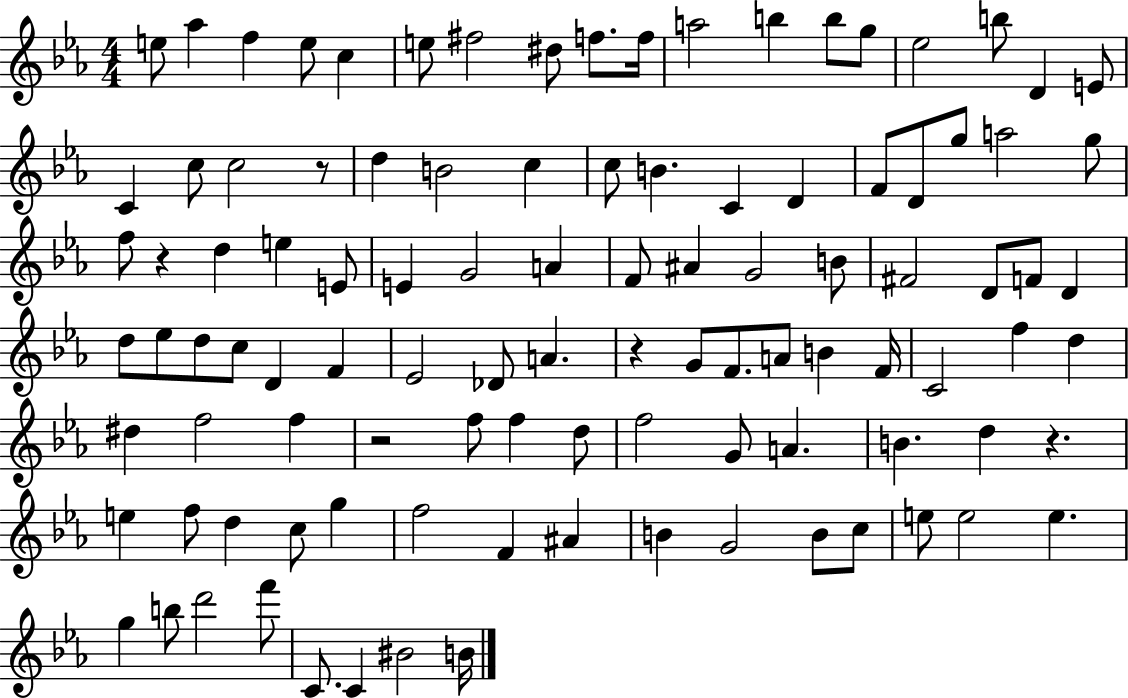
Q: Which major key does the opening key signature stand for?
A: Eb major